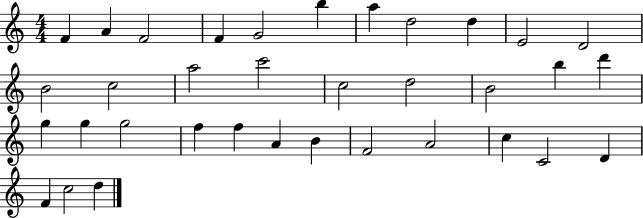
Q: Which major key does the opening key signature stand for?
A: C major